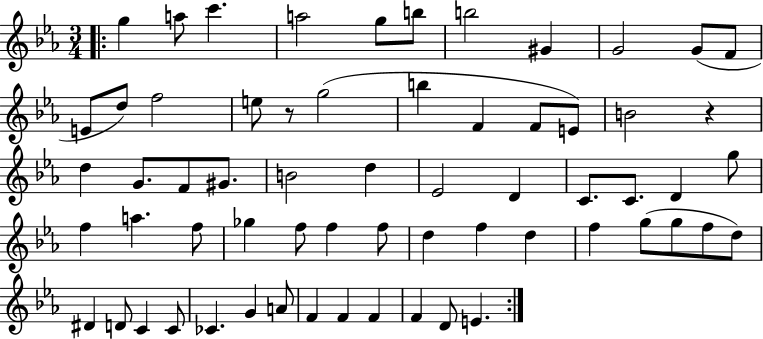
G5/q A5/e C6/q. A5/h G5/e B5/e B5/h G#4/q G4/h G4/e F4/e E4/e D5/e F5/h E5/e R/e G5/h B5/q F4/q F4/e E4/e B4/h R/q D5/q G4/e. F4/e G#4/e. B4/h D5/q Eb4/h D4/q C4/e. C4/e. D4/q G5/e F5/q A5/q. F5/e Gb5/q F5/e F5/q F5/e D5/q F5/q D5/q F5/q G5/e G5/e F5/e D5/e D#4/q D4/e C4/q C4/e Cb4/q. G4/q A4/e F4/q F4/q F4/q F4/q D4/e E4/q.